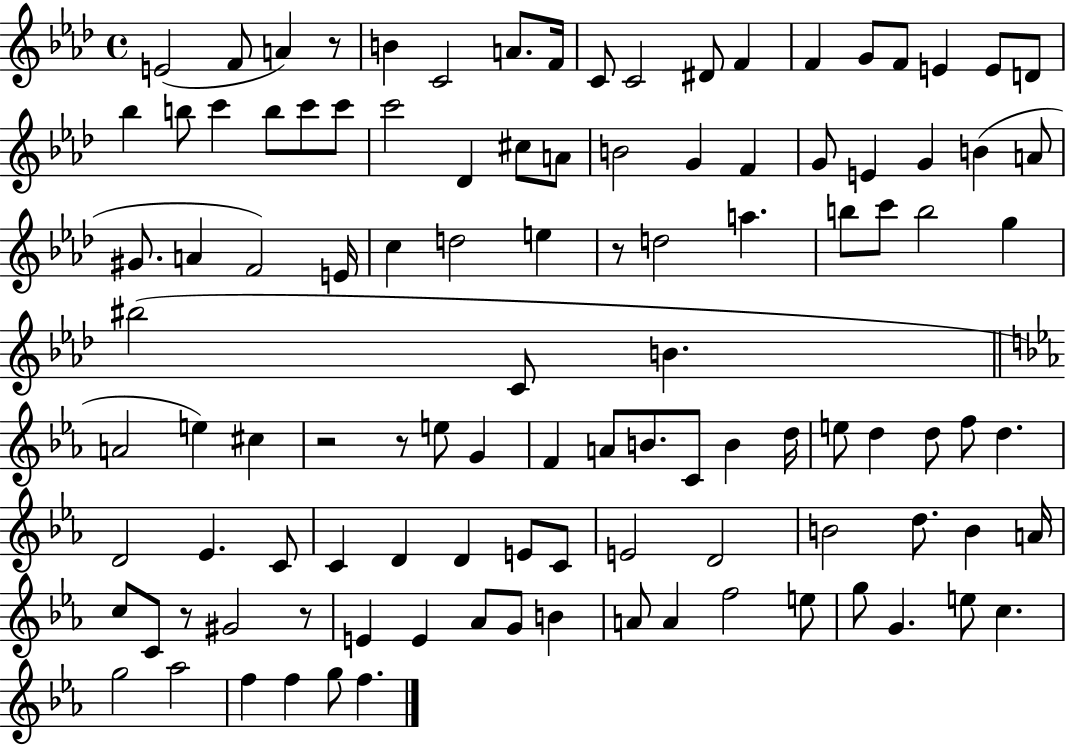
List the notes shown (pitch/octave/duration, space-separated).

E4/h F4/e A4/q R/e B4/q C4/h A4/e. F4/s C4/e C4/h D#4/e F4/q F4/q G4/e F4/e E4/q E4/e D4/e Bb5/q B5/e C6/q B5/e C6/e C6/e C6/h Db4/q C#5/e A4/e B4/h G4/q F4/q G4/e E4/q G4/q B4/q A4/e G#4/e. A4/q F4/h E4/s C5/q D5/h E5/q R/e D5/h A5/q. B5/e C6/e B5/h G5/q B#5/h C4/e B4/q. A4/h E5/q C#5/q R/h R/e E5/e G4/q F4/q A4/e B4/e. C4/e B4/q D5/s E5/e D5/q D5/e F5/e D5/q. D4/h Eb4/q. C4/e C4/q D4/q D4/q E4/e C4/e E4/h D4/h B4/h D5/e. B4/q A4/s C5/e C4/e R/e G#4/h R/e E4/q E4/q Ab4/e G4/e B4/q A4/e A4/q F5/h E5/e G5/e G4/q. E5/e C5/q. G5/h Ab5/h F5/q F5/q G5/e F5/q.